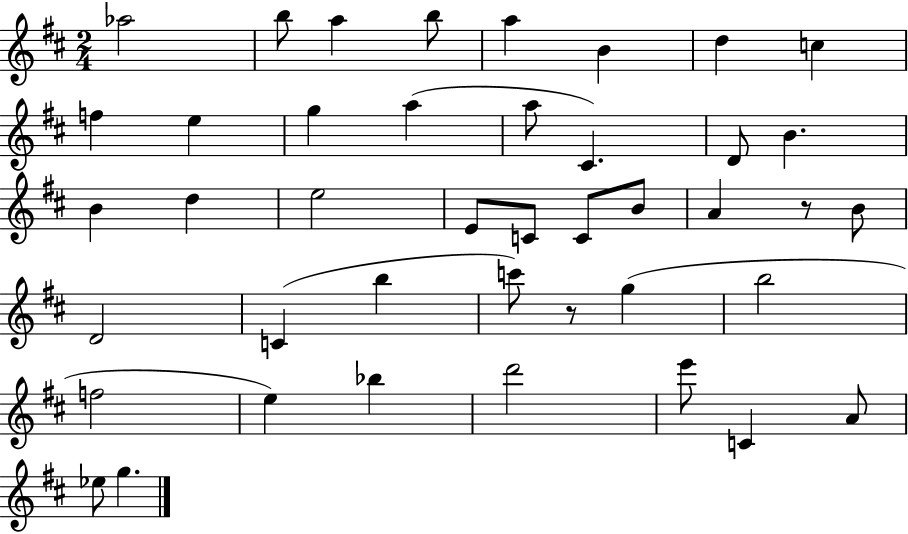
Ab5/h B5/e A5/q B5/e A5/q B4/q D5/q C5/q F5/q E5/q G5/q A5/q A5/e C#4/q. D4/e B4/q. B4/q D5/q E5/h E4/e C4/e C4/e B4/e A4/q R/e B4/e D4/h C4/q B5/q C6/e R/e G5/q B5/h F5/h E5/q Bb5/q D6/h E6/e C4/q A4/e Eb5/e G5/q.